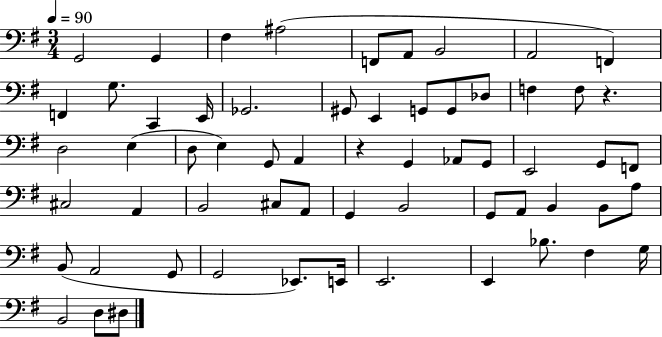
G2/h G2/q F#3/q A#3/h F2/e A2/e B2/h A2/h F2/q F2/q G3/e. C2/q E2/s Gb2/h. G#2/e E2/q G2/e G2/e Db3/e F3/q F3/e R/q. D3/h E3/q D3/e E3/q G2/e A2/q R/q G2/q Ab2/e G2/e E2/h G2/e F2/e C#3/h A2/q B2/h C#3/e A2/e G2/q B2/h G2/e A2/e B2/q B2/e A3/e B2/e A2/h G2/e G2/h Eb2/e. E2/s E2/h. E2/q Bb3/e. F#3/q G3/s B2/h D3/e D#3/e